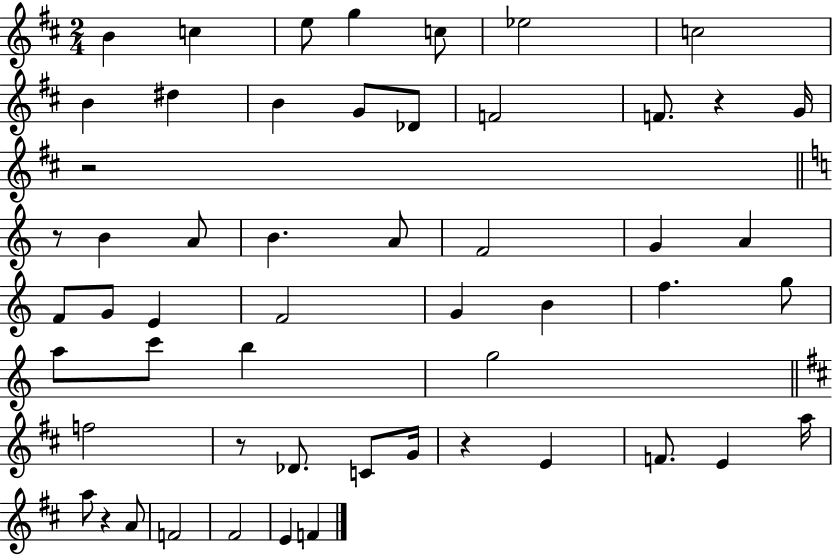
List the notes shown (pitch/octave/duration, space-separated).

B4/q C5/q E5/e G5/q C5/e Eb5/h C5/h B4/q D#5/q B4/q G4/e Db4/e F4/h F4/e. R/q G4/s R/h R/e B4/q A4/e B4/q. A4/e F4/h G4/q A4/q F4/e G4/e E4/q F4/h G4/q B4/q F5/q. G5/e A5/e C6/e B5/q G5/h F5/h R/e Db4/e. C4/e G4/s R/q E4/q F4/e. E4/q A5/s A5/e R/q A4/e F4/h F#4/h E4/q F4/q